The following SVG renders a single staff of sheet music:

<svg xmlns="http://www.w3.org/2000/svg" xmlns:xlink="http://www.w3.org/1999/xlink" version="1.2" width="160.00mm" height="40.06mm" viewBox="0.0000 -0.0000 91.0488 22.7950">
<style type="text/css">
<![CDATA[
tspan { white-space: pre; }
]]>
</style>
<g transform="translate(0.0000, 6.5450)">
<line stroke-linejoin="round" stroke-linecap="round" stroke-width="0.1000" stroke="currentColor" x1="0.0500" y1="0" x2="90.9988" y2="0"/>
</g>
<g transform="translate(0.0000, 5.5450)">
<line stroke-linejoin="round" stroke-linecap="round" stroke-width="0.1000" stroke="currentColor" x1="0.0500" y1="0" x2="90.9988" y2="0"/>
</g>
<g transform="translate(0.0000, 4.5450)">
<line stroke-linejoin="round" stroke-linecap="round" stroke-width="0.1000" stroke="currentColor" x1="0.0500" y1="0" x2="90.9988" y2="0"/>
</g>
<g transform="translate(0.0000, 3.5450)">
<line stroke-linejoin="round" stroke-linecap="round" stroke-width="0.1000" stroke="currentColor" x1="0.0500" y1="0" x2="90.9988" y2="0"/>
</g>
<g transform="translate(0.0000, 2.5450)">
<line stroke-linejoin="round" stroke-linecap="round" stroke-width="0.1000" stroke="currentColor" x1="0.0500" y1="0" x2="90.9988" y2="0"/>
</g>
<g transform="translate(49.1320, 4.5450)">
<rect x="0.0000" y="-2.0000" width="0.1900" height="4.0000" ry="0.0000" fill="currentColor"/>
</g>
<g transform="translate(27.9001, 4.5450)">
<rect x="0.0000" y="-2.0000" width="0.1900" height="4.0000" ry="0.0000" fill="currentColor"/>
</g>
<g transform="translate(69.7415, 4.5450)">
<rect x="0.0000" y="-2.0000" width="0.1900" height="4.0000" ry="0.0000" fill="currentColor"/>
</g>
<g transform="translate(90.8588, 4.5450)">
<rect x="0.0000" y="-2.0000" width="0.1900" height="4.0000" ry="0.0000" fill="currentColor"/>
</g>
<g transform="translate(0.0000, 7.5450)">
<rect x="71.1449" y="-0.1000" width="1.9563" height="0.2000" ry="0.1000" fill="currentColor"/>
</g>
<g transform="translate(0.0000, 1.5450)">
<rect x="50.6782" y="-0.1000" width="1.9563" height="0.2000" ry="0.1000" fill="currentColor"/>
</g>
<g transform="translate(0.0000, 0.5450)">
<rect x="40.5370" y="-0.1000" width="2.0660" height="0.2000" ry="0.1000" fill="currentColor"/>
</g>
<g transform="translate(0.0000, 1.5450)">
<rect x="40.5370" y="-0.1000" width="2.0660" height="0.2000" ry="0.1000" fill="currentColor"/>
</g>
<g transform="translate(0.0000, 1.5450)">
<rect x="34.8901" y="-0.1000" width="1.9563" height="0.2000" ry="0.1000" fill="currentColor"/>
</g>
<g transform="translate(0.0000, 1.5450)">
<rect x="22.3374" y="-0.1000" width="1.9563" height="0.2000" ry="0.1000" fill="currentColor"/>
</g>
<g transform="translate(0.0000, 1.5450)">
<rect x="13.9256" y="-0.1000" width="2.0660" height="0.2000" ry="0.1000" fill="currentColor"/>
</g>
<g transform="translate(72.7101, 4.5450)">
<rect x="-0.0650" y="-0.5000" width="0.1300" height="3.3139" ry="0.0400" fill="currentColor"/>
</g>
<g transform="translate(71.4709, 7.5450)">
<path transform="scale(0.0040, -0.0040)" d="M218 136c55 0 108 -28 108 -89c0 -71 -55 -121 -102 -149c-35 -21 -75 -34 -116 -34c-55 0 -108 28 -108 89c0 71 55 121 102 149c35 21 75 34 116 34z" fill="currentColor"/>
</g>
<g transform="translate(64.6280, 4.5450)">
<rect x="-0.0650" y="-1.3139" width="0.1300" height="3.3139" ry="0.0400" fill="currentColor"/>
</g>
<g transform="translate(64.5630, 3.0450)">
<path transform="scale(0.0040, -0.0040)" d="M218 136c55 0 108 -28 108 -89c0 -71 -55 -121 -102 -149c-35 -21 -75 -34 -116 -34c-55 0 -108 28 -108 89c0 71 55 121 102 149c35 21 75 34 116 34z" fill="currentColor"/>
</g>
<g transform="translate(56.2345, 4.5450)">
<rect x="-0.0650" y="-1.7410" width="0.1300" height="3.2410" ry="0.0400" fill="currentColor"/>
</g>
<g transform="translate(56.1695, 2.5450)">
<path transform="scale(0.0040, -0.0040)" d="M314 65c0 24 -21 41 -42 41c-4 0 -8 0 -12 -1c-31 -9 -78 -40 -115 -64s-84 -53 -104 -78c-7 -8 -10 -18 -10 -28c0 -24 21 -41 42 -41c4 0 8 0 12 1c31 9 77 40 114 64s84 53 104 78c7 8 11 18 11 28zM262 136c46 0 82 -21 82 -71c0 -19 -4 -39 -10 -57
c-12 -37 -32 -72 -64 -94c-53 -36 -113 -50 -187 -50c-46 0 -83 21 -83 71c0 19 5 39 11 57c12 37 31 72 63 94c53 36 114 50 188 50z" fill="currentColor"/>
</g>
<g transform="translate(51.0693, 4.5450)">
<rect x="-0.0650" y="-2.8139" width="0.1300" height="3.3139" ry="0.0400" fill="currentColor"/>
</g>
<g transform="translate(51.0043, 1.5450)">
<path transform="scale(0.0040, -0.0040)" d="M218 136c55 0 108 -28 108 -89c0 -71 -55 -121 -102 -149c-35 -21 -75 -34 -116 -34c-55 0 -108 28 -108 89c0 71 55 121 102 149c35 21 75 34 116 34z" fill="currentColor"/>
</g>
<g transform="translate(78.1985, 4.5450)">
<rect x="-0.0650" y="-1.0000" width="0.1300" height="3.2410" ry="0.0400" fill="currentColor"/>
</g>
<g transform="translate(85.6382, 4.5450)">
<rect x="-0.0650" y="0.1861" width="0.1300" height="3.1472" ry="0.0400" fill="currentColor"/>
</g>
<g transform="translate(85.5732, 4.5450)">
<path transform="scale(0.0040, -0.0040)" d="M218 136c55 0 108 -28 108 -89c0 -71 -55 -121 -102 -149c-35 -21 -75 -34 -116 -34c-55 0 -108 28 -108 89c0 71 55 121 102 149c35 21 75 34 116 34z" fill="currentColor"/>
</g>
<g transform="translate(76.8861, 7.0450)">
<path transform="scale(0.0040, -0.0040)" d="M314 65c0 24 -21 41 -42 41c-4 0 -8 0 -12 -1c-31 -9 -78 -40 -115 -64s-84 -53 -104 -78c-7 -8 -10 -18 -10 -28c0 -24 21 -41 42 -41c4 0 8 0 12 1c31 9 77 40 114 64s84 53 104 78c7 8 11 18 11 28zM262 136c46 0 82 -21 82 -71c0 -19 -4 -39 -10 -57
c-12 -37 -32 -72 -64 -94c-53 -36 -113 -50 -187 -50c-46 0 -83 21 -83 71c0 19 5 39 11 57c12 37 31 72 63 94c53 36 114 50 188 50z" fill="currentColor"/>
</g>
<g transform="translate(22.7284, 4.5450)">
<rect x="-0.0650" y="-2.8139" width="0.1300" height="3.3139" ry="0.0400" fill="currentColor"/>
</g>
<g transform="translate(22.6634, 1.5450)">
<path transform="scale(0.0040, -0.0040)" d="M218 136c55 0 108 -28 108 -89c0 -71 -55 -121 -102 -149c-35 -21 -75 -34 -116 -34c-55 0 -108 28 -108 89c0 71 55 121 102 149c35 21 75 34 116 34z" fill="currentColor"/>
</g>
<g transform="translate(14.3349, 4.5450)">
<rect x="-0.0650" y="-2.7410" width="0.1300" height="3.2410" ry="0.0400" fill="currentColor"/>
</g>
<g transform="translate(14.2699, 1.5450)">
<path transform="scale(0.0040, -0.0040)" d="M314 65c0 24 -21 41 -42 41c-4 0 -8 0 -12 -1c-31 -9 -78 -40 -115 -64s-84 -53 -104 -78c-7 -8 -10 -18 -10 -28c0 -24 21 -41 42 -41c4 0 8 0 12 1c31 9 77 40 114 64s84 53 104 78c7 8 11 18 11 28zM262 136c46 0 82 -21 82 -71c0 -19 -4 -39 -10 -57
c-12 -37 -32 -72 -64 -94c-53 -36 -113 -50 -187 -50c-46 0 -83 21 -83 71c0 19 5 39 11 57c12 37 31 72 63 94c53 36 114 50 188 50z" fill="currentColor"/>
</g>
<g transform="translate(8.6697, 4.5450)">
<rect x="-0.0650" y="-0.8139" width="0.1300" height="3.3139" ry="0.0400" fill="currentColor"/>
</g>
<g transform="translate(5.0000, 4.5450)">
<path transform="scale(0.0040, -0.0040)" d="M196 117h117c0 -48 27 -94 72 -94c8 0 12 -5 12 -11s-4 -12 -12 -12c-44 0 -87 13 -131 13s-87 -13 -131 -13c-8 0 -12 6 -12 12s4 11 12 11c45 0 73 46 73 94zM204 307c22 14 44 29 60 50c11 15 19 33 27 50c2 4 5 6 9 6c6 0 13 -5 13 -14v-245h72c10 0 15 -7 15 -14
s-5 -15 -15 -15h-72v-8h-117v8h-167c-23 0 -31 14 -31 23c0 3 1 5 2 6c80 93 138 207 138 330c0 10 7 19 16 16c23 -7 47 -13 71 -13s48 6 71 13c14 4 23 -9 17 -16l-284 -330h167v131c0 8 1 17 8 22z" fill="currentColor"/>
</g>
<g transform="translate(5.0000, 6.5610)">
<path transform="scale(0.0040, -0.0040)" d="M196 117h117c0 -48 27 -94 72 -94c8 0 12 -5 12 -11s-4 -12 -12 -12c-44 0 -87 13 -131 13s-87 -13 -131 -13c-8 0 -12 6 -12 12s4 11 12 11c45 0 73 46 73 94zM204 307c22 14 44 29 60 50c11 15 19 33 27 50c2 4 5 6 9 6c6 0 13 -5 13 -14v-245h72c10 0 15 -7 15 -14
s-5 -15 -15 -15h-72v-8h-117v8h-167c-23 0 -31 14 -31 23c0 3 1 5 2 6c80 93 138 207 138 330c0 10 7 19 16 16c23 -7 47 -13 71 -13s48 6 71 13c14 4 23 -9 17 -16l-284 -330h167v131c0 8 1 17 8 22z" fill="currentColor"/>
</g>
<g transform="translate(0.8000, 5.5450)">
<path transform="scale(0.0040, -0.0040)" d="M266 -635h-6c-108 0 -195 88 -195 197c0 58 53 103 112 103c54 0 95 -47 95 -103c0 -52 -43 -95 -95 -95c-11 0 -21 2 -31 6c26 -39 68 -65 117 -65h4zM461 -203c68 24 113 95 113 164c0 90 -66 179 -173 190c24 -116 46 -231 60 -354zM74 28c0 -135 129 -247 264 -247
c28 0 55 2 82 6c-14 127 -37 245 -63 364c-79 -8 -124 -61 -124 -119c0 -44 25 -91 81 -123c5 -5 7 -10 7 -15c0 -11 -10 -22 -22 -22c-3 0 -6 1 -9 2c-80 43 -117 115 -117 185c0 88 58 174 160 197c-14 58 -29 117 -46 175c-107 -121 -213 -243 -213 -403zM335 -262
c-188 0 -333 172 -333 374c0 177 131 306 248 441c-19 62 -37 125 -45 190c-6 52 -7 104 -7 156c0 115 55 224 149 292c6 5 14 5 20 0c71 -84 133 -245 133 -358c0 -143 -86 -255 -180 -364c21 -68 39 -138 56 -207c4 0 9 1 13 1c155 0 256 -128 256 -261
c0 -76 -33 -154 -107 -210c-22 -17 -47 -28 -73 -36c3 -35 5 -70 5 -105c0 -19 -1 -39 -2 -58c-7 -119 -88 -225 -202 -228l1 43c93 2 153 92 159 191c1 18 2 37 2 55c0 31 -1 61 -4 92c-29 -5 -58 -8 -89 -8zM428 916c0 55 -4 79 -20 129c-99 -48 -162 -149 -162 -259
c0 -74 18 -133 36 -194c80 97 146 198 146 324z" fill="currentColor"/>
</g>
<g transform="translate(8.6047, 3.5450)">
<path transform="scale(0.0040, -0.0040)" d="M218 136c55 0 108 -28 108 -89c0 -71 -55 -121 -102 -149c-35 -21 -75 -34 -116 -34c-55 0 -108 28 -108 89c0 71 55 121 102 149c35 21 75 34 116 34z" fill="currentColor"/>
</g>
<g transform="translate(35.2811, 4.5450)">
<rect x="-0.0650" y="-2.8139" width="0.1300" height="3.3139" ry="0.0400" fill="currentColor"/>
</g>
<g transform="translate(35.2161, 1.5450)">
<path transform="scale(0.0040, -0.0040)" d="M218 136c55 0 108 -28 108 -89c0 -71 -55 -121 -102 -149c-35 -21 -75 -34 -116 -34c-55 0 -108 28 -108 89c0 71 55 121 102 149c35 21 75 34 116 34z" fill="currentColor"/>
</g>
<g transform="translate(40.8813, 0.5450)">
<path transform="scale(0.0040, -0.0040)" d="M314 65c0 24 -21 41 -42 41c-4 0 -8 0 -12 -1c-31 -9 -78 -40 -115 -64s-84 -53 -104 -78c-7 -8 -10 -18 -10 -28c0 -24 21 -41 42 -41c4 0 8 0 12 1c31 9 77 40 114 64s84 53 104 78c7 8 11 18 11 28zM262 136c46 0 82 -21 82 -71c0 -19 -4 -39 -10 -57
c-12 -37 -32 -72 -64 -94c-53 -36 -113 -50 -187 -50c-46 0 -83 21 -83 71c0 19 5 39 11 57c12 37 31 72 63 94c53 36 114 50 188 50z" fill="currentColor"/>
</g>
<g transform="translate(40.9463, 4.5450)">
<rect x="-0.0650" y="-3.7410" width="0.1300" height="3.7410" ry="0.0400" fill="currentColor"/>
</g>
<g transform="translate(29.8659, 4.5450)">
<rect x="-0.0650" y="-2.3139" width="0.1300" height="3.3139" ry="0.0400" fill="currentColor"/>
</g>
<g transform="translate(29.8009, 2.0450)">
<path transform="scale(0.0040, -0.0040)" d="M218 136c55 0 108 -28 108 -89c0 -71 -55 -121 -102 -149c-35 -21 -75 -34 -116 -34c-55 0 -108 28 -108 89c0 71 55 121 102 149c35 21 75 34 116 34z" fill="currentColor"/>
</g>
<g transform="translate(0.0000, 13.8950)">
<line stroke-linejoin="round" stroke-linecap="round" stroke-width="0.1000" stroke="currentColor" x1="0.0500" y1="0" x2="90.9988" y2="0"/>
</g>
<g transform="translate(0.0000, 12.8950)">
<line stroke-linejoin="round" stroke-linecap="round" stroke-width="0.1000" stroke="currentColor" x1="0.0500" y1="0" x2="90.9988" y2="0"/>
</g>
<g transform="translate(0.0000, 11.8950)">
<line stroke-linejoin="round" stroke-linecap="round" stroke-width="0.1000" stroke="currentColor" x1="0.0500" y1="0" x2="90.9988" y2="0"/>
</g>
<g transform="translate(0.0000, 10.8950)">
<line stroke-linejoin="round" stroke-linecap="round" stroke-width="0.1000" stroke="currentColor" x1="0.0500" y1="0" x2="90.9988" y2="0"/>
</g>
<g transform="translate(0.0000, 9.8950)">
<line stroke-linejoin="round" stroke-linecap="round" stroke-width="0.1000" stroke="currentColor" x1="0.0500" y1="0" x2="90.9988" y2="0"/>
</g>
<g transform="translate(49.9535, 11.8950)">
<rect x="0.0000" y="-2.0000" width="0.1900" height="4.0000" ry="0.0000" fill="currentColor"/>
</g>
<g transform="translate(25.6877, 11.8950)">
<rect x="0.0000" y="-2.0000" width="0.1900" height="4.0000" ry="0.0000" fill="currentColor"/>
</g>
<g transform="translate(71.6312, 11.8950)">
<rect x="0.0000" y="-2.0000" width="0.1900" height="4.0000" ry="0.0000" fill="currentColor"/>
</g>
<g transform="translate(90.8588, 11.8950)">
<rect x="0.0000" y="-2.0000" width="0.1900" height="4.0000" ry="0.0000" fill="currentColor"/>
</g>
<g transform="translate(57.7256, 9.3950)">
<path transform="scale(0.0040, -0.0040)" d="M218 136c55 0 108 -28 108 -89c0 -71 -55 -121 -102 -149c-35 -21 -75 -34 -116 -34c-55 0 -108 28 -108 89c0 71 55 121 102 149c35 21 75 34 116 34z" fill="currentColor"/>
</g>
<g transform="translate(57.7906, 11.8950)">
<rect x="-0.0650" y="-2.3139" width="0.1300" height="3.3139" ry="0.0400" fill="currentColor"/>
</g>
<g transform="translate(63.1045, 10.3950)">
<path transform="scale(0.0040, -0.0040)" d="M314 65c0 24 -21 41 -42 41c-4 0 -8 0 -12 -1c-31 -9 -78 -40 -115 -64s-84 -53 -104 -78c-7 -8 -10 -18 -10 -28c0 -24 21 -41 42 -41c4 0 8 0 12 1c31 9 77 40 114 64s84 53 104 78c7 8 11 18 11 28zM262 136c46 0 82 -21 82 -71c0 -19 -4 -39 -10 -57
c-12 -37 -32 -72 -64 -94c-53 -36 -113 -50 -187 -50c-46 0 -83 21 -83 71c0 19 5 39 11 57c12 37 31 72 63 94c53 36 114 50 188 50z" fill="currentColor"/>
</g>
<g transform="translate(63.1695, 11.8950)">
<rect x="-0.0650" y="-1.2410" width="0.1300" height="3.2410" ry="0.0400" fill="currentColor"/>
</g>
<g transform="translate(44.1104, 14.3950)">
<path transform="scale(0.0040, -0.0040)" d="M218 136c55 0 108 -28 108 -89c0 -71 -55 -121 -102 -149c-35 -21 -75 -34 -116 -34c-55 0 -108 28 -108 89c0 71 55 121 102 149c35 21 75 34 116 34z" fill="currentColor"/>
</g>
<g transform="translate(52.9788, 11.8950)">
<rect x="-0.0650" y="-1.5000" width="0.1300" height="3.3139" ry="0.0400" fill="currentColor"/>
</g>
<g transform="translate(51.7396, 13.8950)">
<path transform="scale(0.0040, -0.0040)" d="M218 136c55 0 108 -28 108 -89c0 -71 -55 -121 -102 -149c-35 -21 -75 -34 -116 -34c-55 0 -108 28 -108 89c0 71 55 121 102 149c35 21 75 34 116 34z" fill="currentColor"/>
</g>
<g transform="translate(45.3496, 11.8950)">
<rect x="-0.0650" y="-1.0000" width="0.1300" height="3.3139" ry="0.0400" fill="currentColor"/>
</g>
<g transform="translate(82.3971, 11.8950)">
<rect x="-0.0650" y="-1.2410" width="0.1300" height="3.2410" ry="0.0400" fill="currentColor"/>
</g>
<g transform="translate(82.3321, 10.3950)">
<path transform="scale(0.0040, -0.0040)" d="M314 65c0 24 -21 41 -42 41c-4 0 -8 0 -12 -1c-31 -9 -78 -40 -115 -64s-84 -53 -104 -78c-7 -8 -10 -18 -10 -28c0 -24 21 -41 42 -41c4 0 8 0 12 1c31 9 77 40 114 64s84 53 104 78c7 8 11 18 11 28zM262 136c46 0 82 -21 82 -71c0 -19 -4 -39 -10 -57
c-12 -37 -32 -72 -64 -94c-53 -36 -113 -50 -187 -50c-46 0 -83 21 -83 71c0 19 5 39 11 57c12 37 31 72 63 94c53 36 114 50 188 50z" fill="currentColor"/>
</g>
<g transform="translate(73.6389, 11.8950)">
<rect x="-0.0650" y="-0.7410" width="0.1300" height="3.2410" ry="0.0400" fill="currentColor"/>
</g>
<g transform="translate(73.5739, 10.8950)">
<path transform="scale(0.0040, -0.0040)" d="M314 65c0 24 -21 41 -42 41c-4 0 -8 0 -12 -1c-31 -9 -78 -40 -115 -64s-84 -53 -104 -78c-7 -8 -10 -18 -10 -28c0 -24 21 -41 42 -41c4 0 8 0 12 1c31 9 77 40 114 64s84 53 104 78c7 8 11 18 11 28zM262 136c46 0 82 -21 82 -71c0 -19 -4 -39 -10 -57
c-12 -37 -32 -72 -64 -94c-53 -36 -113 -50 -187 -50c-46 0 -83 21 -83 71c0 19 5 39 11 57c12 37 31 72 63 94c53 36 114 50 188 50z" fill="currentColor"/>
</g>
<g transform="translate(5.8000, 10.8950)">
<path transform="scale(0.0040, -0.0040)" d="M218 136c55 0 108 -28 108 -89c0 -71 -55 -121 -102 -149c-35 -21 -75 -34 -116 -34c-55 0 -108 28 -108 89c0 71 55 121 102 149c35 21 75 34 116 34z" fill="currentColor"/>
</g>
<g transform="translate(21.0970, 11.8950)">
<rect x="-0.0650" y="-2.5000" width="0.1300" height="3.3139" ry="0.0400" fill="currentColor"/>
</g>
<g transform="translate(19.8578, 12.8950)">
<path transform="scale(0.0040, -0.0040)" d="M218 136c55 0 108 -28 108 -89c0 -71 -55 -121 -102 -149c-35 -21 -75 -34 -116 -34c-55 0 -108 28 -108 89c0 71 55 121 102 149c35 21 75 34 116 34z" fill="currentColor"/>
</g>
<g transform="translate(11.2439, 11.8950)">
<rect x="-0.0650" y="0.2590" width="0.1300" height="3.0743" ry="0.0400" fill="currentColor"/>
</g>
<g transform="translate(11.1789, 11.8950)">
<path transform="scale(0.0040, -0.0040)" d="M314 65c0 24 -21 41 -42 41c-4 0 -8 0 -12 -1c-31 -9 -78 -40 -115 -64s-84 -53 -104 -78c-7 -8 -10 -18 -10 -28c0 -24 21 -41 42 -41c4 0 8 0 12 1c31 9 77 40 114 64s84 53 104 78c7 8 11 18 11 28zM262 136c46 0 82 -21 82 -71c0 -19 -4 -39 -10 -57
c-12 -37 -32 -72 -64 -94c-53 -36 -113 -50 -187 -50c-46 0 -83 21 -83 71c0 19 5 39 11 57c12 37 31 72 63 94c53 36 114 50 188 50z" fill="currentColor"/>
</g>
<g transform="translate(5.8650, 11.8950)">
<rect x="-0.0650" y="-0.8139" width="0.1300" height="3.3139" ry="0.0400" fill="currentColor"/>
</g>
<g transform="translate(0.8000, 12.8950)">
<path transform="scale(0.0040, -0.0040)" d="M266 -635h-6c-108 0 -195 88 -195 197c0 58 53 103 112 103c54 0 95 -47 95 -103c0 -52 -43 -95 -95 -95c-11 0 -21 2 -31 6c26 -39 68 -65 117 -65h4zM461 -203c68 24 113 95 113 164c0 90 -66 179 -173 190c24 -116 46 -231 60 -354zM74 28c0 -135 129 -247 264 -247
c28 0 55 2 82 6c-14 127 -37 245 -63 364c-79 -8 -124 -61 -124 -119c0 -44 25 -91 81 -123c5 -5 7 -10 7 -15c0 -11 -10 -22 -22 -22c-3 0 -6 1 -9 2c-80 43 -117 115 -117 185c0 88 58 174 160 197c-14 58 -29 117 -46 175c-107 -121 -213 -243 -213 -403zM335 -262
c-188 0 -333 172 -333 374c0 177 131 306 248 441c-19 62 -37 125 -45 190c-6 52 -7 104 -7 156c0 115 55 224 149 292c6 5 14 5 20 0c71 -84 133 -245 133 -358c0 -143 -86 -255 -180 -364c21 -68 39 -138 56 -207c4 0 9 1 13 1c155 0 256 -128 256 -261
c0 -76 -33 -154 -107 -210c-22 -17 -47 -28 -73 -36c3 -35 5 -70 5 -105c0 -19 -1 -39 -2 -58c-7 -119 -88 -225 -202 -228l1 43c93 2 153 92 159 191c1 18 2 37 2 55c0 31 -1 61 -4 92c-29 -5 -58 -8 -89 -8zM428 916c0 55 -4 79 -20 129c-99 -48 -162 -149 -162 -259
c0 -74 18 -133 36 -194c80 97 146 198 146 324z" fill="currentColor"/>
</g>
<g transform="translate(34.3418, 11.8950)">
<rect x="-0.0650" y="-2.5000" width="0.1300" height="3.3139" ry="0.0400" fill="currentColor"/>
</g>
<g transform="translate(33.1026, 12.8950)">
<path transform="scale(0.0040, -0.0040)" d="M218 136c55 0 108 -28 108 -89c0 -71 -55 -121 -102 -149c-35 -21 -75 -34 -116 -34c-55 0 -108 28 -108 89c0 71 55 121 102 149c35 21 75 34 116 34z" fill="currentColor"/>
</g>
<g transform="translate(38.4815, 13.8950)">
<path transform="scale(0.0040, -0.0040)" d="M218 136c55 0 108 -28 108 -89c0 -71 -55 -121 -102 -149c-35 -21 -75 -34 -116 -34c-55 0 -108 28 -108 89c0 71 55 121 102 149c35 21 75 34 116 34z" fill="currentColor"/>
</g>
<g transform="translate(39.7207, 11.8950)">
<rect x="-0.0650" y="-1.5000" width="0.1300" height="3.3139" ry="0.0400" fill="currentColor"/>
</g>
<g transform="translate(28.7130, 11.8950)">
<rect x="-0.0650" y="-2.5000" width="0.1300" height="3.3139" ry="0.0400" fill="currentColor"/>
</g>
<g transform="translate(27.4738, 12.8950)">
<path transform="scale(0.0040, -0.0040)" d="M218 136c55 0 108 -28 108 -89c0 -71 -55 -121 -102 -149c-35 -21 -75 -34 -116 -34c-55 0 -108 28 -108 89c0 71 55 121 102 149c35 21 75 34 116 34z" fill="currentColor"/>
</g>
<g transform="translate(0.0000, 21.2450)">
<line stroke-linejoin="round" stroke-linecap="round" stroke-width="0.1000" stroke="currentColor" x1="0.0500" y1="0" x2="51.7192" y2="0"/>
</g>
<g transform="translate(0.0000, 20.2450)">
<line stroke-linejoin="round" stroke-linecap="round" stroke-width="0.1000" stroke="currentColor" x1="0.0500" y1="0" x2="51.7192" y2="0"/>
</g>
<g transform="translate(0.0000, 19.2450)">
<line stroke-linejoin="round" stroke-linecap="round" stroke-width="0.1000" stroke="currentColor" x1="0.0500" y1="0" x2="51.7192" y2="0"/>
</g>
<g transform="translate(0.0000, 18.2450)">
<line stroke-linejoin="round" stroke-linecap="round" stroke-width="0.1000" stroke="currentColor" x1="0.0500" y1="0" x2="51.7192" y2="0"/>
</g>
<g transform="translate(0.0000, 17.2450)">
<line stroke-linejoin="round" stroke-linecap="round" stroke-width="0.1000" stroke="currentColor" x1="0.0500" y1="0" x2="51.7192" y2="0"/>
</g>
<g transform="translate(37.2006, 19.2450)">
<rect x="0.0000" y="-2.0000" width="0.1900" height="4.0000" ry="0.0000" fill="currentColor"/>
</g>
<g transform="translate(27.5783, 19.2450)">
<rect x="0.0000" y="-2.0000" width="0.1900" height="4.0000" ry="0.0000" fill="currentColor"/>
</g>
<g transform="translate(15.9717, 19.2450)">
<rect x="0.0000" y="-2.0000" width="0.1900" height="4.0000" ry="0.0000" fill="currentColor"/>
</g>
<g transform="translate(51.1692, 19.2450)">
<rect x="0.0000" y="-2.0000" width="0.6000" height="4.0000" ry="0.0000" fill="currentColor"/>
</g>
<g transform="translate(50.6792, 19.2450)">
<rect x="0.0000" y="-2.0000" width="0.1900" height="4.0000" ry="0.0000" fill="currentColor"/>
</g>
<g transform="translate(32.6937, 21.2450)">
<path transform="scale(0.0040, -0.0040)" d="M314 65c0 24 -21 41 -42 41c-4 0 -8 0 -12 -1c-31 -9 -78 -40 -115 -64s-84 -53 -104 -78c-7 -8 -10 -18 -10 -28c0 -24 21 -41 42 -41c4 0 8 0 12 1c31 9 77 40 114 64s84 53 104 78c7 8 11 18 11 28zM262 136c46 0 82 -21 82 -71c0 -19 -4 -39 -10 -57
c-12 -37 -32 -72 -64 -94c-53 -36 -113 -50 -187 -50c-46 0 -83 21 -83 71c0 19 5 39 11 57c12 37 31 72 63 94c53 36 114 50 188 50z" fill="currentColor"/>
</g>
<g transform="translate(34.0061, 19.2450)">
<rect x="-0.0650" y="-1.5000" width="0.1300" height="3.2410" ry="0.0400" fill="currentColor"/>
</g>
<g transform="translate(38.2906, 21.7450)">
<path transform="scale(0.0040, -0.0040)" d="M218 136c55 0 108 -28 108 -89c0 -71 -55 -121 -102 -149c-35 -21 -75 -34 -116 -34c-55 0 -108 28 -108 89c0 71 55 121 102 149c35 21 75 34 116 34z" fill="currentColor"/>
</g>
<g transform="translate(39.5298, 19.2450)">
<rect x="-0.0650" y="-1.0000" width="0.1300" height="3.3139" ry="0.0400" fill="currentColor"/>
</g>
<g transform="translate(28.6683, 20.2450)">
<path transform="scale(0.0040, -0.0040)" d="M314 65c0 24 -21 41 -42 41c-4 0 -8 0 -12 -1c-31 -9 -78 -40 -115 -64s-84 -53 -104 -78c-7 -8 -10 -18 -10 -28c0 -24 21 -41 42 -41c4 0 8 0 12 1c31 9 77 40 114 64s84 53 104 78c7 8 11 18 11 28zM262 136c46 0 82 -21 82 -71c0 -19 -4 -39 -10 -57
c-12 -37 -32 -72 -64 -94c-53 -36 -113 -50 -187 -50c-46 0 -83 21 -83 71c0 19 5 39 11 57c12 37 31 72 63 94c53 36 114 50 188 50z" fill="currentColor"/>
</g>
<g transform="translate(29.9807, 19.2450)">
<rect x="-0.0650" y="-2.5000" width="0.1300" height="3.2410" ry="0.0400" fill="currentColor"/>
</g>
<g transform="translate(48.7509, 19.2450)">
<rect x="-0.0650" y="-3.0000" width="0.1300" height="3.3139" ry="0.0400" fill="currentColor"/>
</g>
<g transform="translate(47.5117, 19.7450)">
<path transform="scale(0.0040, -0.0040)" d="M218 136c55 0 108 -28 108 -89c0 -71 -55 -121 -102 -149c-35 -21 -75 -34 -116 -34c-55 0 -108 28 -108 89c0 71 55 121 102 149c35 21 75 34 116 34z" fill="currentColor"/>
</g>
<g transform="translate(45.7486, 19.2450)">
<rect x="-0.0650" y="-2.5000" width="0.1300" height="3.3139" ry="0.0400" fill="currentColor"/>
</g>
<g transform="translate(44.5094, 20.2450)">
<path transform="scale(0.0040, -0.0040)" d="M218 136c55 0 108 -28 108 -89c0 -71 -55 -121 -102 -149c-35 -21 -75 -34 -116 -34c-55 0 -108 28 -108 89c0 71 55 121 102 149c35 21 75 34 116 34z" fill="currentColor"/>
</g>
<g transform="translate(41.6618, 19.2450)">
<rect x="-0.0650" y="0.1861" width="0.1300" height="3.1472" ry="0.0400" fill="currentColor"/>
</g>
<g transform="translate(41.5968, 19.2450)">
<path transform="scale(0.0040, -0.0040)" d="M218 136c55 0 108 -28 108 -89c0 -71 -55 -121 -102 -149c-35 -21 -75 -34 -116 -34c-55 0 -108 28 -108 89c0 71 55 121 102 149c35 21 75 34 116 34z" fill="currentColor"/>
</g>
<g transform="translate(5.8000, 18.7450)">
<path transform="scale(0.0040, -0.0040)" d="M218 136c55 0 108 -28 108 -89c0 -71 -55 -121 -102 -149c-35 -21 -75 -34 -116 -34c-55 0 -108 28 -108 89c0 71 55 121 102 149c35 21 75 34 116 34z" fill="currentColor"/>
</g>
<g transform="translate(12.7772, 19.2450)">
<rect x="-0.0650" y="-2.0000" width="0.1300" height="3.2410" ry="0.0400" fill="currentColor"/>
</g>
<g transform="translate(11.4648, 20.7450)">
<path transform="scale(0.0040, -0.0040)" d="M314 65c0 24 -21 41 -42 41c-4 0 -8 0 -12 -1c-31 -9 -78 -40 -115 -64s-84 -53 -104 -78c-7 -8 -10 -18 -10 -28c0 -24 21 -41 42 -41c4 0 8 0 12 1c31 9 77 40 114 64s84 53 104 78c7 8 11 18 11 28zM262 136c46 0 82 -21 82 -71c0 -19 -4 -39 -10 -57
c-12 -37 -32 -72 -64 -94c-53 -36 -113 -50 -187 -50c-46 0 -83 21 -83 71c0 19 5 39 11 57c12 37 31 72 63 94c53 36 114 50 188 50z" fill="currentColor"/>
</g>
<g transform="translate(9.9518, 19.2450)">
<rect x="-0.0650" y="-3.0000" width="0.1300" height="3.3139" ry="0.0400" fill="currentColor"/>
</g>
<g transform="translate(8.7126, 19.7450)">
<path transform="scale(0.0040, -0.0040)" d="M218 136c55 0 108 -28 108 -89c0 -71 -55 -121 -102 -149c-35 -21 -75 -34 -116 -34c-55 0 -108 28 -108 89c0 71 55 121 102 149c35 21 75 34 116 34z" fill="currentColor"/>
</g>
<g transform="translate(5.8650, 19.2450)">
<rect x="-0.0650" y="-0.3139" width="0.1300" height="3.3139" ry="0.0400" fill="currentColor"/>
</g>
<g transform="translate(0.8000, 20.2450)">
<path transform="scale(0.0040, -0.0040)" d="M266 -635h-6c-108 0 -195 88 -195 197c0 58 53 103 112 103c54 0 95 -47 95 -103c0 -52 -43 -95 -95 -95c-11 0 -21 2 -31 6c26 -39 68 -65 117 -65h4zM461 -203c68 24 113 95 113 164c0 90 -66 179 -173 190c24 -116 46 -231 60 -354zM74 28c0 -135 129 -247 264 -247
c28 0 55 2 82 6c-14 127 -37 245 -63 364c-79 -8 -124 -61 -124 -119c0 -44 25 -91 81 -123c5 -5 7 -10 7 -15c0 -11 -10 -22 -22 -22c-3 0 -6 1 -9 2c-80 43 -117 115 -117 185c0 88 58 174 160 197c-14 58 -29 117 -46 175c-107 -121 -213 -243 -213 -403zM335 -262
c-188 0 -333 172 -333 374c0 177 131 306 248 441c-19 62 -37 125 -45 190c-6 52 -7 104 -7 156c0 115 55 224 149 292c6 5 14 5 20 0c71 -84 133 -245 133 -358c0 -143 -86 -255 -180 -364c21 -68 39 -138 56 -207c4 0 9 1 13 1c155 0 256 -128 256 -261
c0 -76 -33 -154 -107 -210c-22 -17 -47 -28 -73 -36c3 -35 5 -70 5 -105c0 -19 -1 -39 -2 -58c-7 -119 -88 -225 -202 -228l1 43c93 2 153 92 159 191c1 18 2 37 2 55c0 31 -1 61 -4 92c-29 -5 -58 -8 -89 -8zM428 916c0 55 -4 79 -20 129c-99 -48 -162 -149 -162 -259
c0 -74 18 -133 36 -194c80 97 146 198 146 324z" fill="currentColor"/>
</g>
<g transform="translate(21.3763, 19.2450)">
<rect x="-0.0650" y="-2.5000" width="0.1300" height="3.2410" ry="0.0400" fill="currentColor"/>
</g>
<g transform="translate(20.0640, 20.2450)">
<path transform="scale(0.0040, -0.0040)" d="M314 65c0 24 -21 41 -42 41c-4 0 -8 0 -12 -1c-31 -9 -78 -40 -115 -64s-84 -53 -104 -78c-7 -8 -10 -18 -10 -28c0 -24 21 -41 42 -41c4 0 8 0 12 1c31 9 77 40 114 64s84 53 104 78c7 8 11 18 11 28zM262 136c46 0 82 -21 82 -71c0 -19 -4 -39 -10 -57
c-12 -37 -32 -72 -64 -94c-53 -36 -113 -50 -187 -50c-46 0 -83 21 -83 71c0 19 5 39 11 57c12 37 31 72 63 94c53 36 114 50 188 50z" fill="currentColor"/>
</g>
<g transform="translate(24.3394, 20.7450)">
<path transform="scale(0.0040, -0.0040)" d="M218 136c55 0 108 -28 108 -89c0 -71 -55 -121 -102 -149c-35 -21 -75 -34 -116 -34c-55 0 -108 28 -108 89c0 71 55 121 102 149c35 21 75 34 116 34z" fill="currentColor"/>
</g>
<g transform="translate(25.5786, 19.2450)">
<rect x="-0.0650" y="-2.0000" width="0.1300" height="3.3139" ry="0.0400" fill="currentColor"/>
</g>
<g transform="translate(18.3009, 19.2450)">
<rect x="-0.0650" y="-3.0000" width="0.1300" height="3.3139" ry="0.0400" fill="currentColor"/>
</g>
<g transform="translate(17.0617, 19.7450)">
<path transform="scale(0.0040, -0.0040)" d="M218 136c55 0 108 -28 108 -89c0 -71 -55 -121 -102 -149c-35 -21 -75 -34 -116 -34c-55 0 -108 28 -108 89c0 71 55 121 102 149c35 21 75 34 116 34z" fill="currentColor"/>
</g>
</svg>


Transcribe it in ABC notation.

X:1
T:
M:4/4
L:1/8
K:C
d2 a4 a2 | g2 a2 c'4 | a2 f4 e2 | C2 D4 B2 |
d2 B4 G2 | G2 G2 E2 D2 | E2 g2 e4 | d4 e4 |
c2 A2 F4 | A2 G4 F2 | G4 E4 | D2 B2 G2 A2 |]